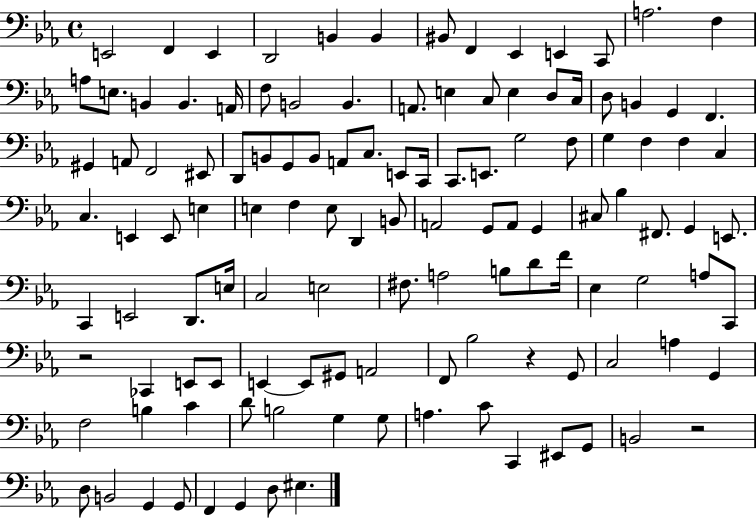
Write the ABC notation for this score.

X:1
T:
M:C
L:1/8
K:Eb clef=bass
=E,,4 F,,2 =E,,2 | D,,4 =B,,2 =B,,2 | ^B,, F,,2 E,,2 =E,,2 C,, | =A,6 F,2 |
=A, =E,3/2 =B,,2 =B,,3 =A,,/2 | F, =B,,4 =B,,3 | =A,,3/2 =E,2 C, =E,2 D, C,/2 | D, =B,,2 G,,2 F,,3 |
^G,,2 =A,, F,,4 ^E,, | D,, =B,, G,, =B,, =A,, C,3/2 =E,, C,,/2 | C,,3/2 =E,,3/2 G,4 F, | G,2 F,2 F,2 C,2 |
C,3 =E,,2 =E,, =E,2 | =E,2 F,2 =E, D,,2 =B,, | =A,,4 G,, =A,, G,,2 | ^C, B,2 ^F,,3/2 G,,2 =E,,3/2 |
C,,2 =E,,4 D,,3/2 =E,/2 | C,4 =E,4 | ^F,3/2 =A,4 =B, D =F/2 | E,2 G,4 =A, C,, |
z4 _C,,2 =E,, =E,, | =E,,2- =E,, ^G,, =A,,4 | F,, B,4 z2 G,, | C,4 =A,2 G,,2 |
F,4 =B,2 C2 | D =B,4 G,2 G, | =A,3 C C,,2 ^E,, G,, | =B,,4 z4 |
D, =B,,4 G,,2 G,, | F,,2 G,,2 D, ^E,3 |]